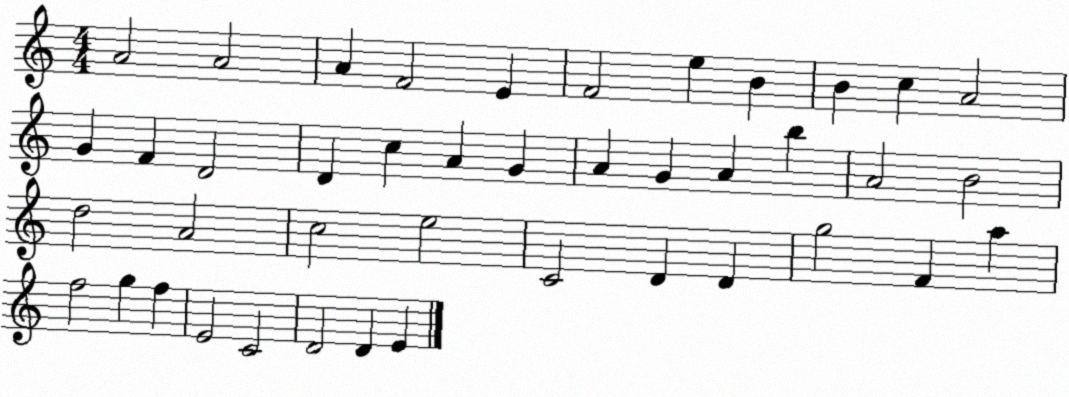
X:1
T:
M:4/4
L:1/8
K:C
A4 A4 | A2 F4 E2 | F4 e2 B2 | B2 c2 A4 |
G2 F2 D4 | D2 c2 A2 G2 | A2 G2 A2 b2 | A4 B4 |
d4 A4 | c4 e4 | C4 D2 D2 | g4 F2 a2 |
f4 g2 f2 | E4 C4 | D4 D2 E2 |]